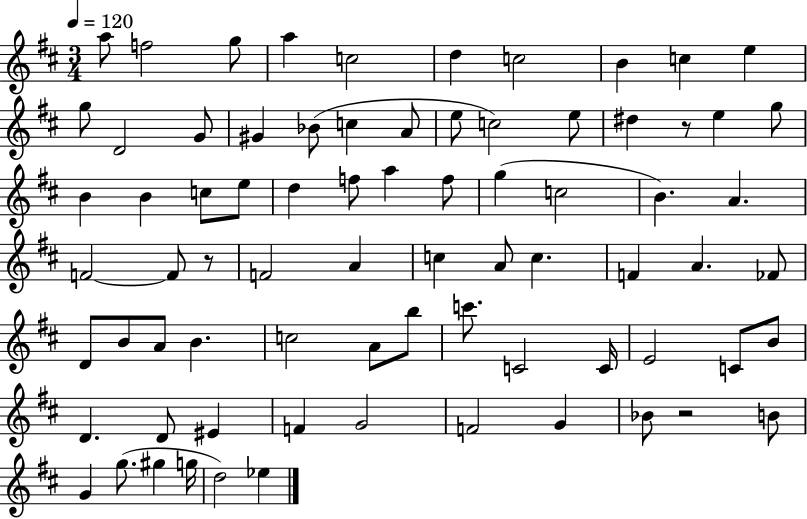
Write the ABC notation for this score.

X:1
T:
M:3/4
L:1/8
Q:1/4=120
K:D
a =f4 g | a2 =c4 | d2 =c4 | B2 =c2 e2 |
g D4 G | ^G2 (_B =c2 A | e =c4) e | ^d2 z e2 g |
B2 B2 =c e | d2 =f a2 =f | (g2 =c4 | B3) A3 |
=F4- =F z | =F4 A2 | =c2 A =c3 | =F2 A3 _F |
D B A B3 | =c4 A b | =c'3/2 =C4 =C/2 | E4 =C B |
D3 D ^E2 | =F2 G4 | =F4 G2 | _B z4 =B |
G2 (g3/2 ^g2 =g/2 | d4) _e2 |]